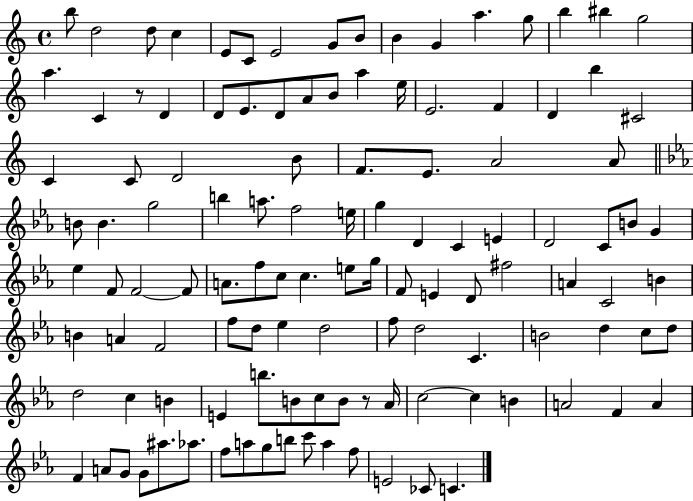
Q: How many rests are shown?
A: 2